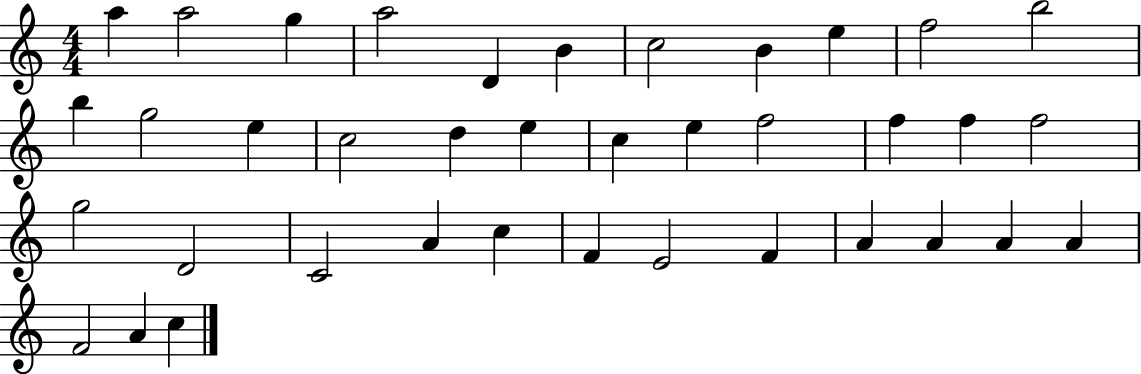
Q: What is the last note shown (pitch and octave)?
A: C5